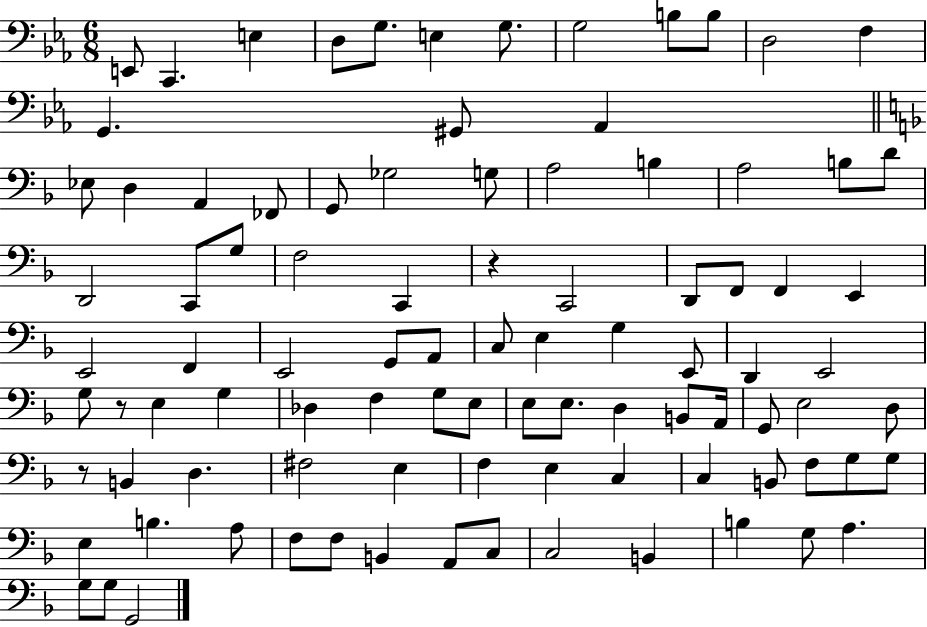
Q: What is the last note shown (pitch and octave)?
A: G2